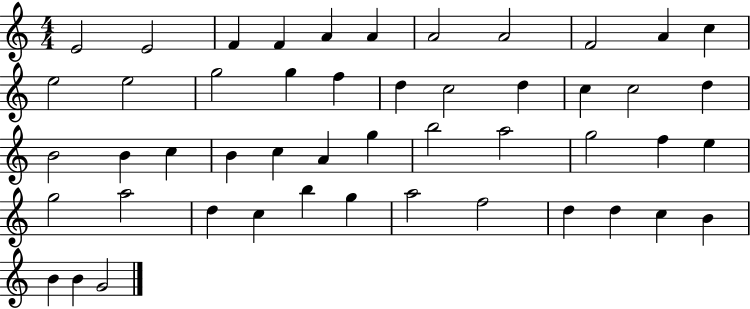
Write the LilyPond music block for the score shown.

{
  \clef treble
  \numericTimeSignature
  \time 4/4
  \key c \major
  e'2 e'2 | f'4 f'4 a'4 a'4 | a'2 a'2 | f'2 a'4 c''4 | \break e''2 e''2 | g''2 g''4 f''4 | d''4 c''2 d''4 | c''4 c''2 d''4 | \break b'2 b'4 c''4 | b'4 c''4 a'4 g''4 | b''2 a''2 | g''2 f''4 e''4 | \break g''2 a''2 | d''4 c''4 b''4 g''4 | a''2 f''2 | d''4 d''4 c''4 b'4 | \break b'4 b'4 g'2 | \bar "|."
}